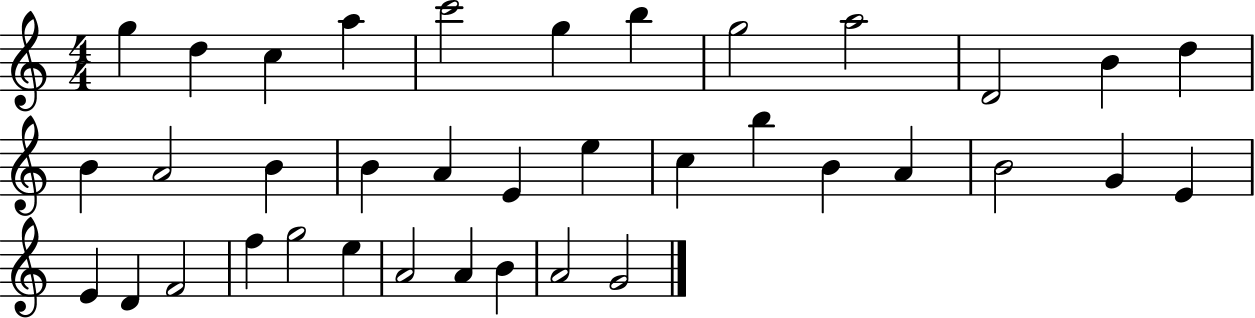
G5/q D5/q C5/q A5/q C6/h G5/q B5/q G5/h A5/h D4/h B4/q D5/q B4/q A4/h B4/q B4/q A4/q E4/q E5/q C5/q B5/q B4/q A4/q B4/h G4/q E4/q E4/q D4/q F4/h F5/q G5/h E5/q A4/h A4/q B4/q A4/h G4/h